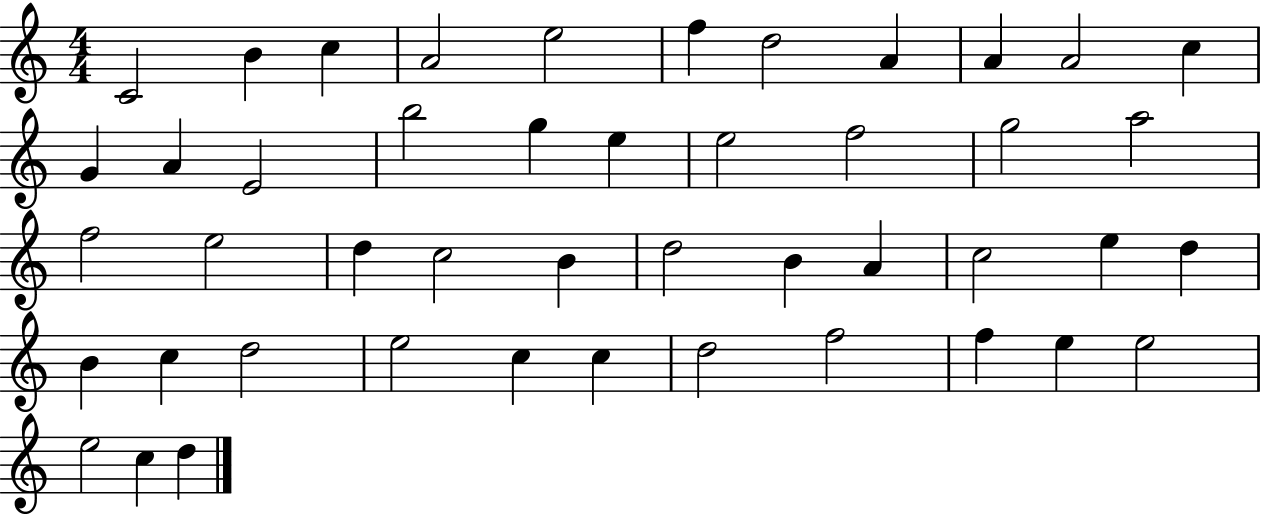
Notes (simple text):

C4/h B4/q C5/q A4/h E5/h F5/q D5/h A4/q A4/q A4/h C5/q G4/q A4/q E4/h B5/h G5/q E5/q E5/h F5/h G5/h A5/h F5/h E5/h D5/q C5/h B4/q D5/h B4/q A4/q C5/h E5/q D5/q B4/q C5/q D5/h E5/h C5/q C5/q D5/h F5/h F5/q E5/q E5/h E5/h C5/q D5/q